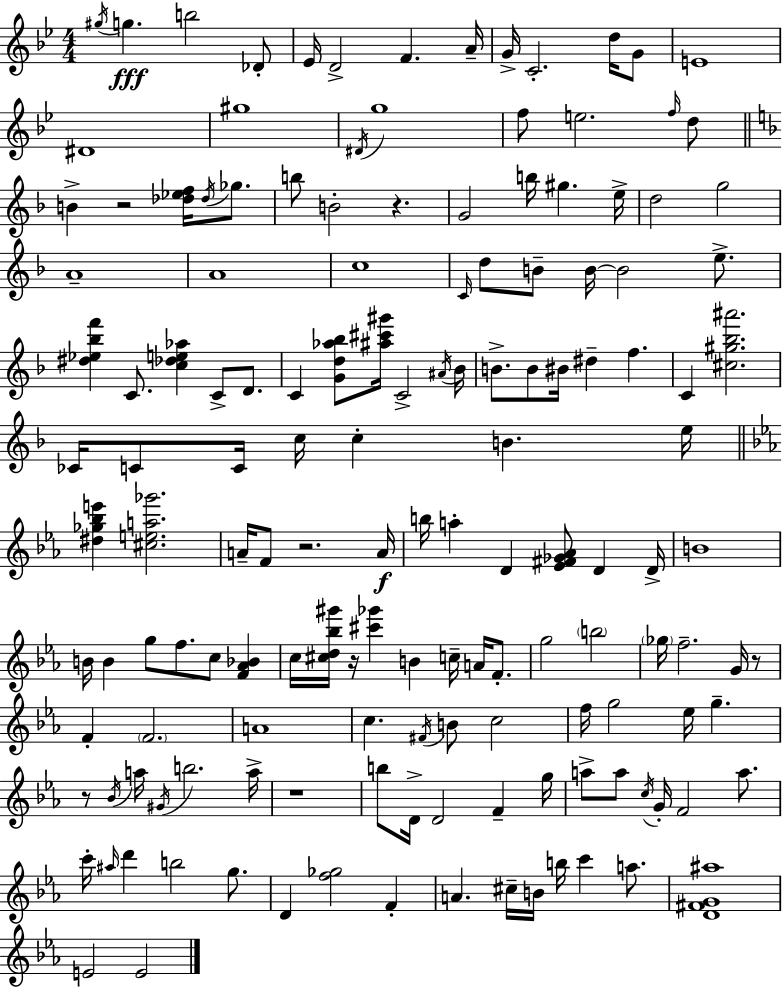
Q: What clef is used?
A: treble